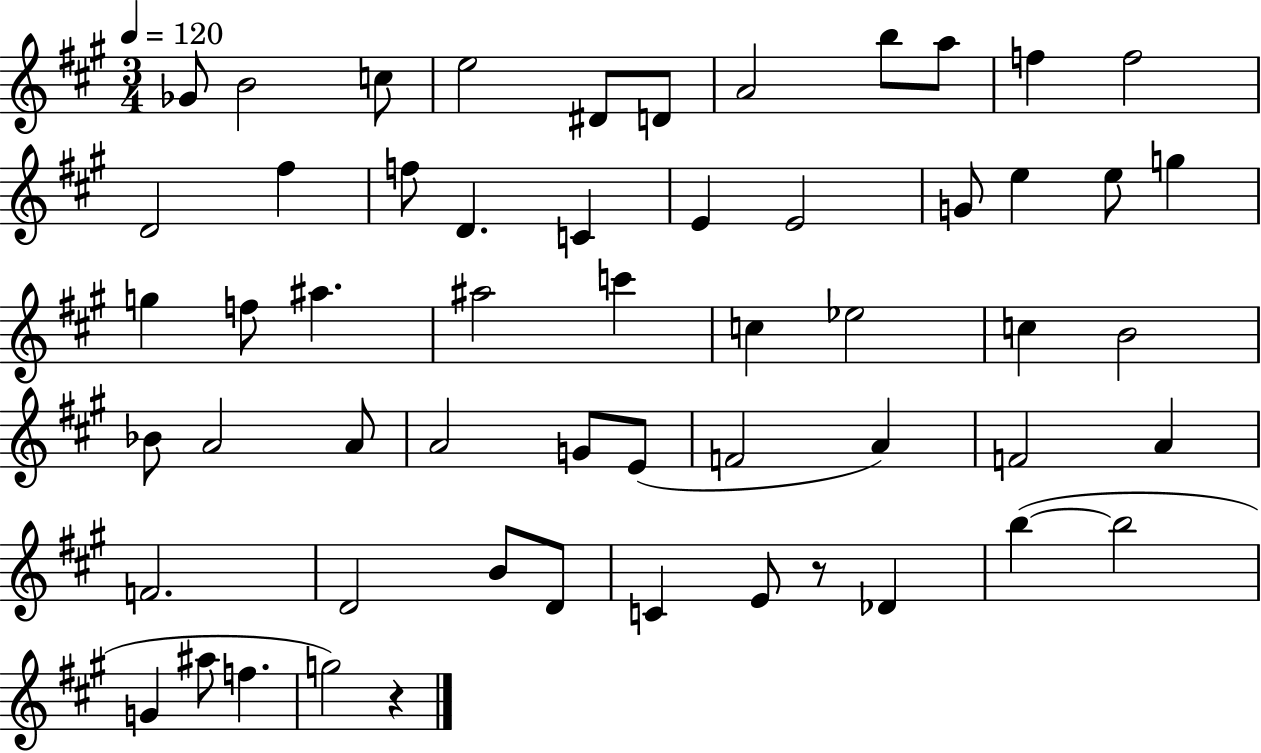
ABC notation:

X:1
T:
M:3/4
L:1/8
Q:1/4=120
K:A
_G B4 =c | e4 ^D =D | A4 b a | =f2 =f4 |
D4 f2 | =f D3 =C2 | E2 E4 | =G e2 e =g2 |
=g2 =f ^a3 | ^a4 =c'2 | =c2 _e4 | =c2 B4 |
_B A4 A | A4 =G (E | =F4 A2) | =F4 A2 |
=F6 | D4 B D | =C2 E z _D2 | (b2- b4 |
=G2 ^a =f3 | =g4) z2 |]